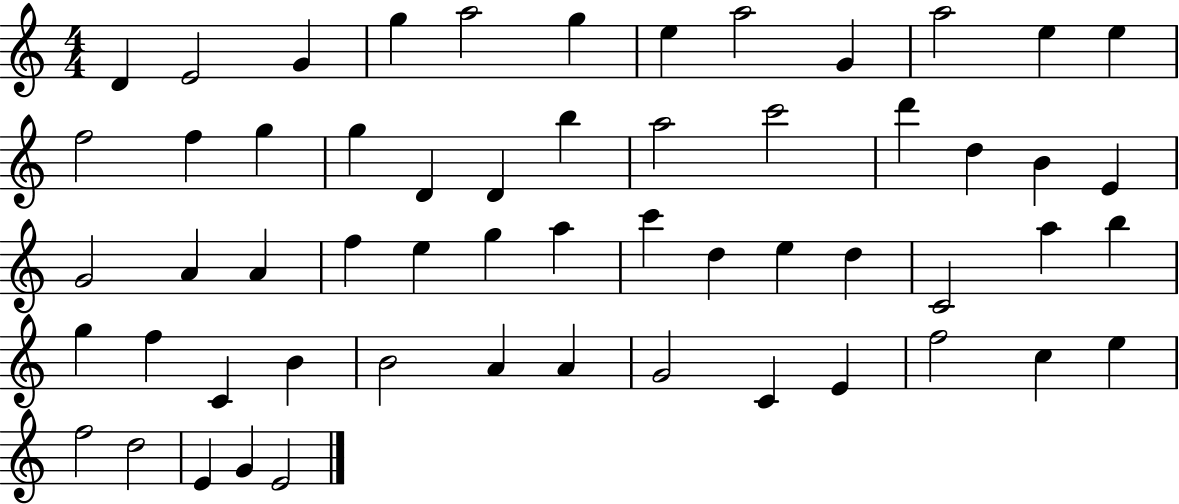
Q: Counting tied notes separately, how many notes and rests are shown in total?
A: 57